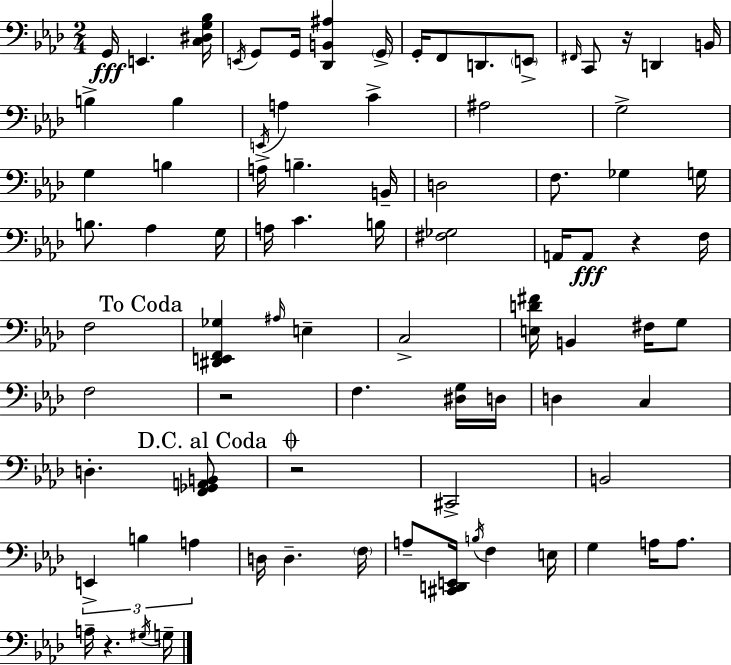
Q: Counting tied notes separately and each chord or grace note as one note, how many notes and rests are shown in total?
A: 83